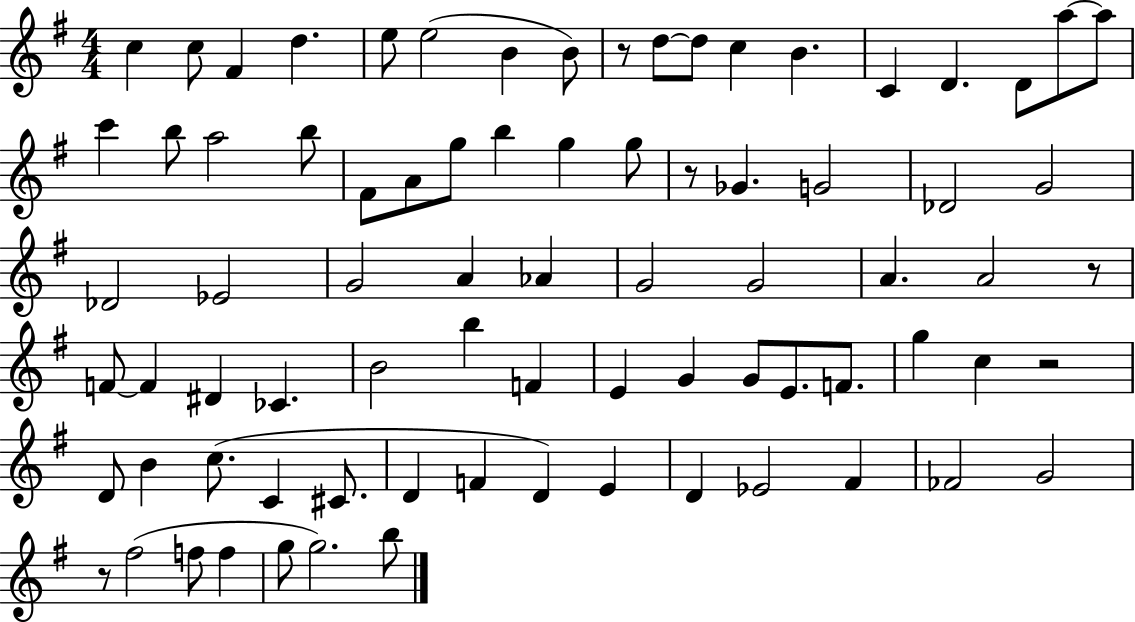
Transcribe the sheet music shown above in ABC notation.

X:1
T:
M:4/4
L:1/8
K:G
c2 c F2 d3 | e (e4 B2 B) | z d- d c2 B3 | C2 D3 D a- a |
c'2 b a4 b | F A g b2 g2 g | z _G3 =G4 | _D4 G4 |
_D4 _E4 | G4 A2 _A2 | G4 G4 | A3 A4 z |
=F- =F2 ^D2 _C3 | B4 b2 =F2 | E2 G2 G E3/2 =F3/2 | g2 c2 z4 |
D B2 (c3/2 C2 ^C3/2 | D2 =F2 D2) E2 | D2 _E4 F2 | _F4 G4 |
z (f4 =f =f2 | g g6) b |]